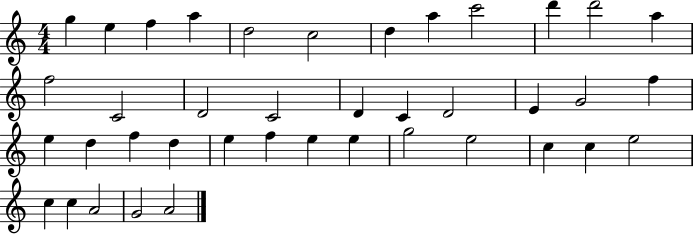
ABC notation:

X:1
T:
M:4/4
L:1/8
K:C
g2 e2 f2 a2 | d4 c4 | d2 a2 c'4 | d'2 d'4 a2 |
f4 C4 | D4 C4 | D2 C2 D4 | E2 G4 f2 |
e2 d2 f2 d2 | e2 f2 e2 e2 | g4 e4 | c2 c2 e4 |
c2 c2 A4 | G4 A4 |]